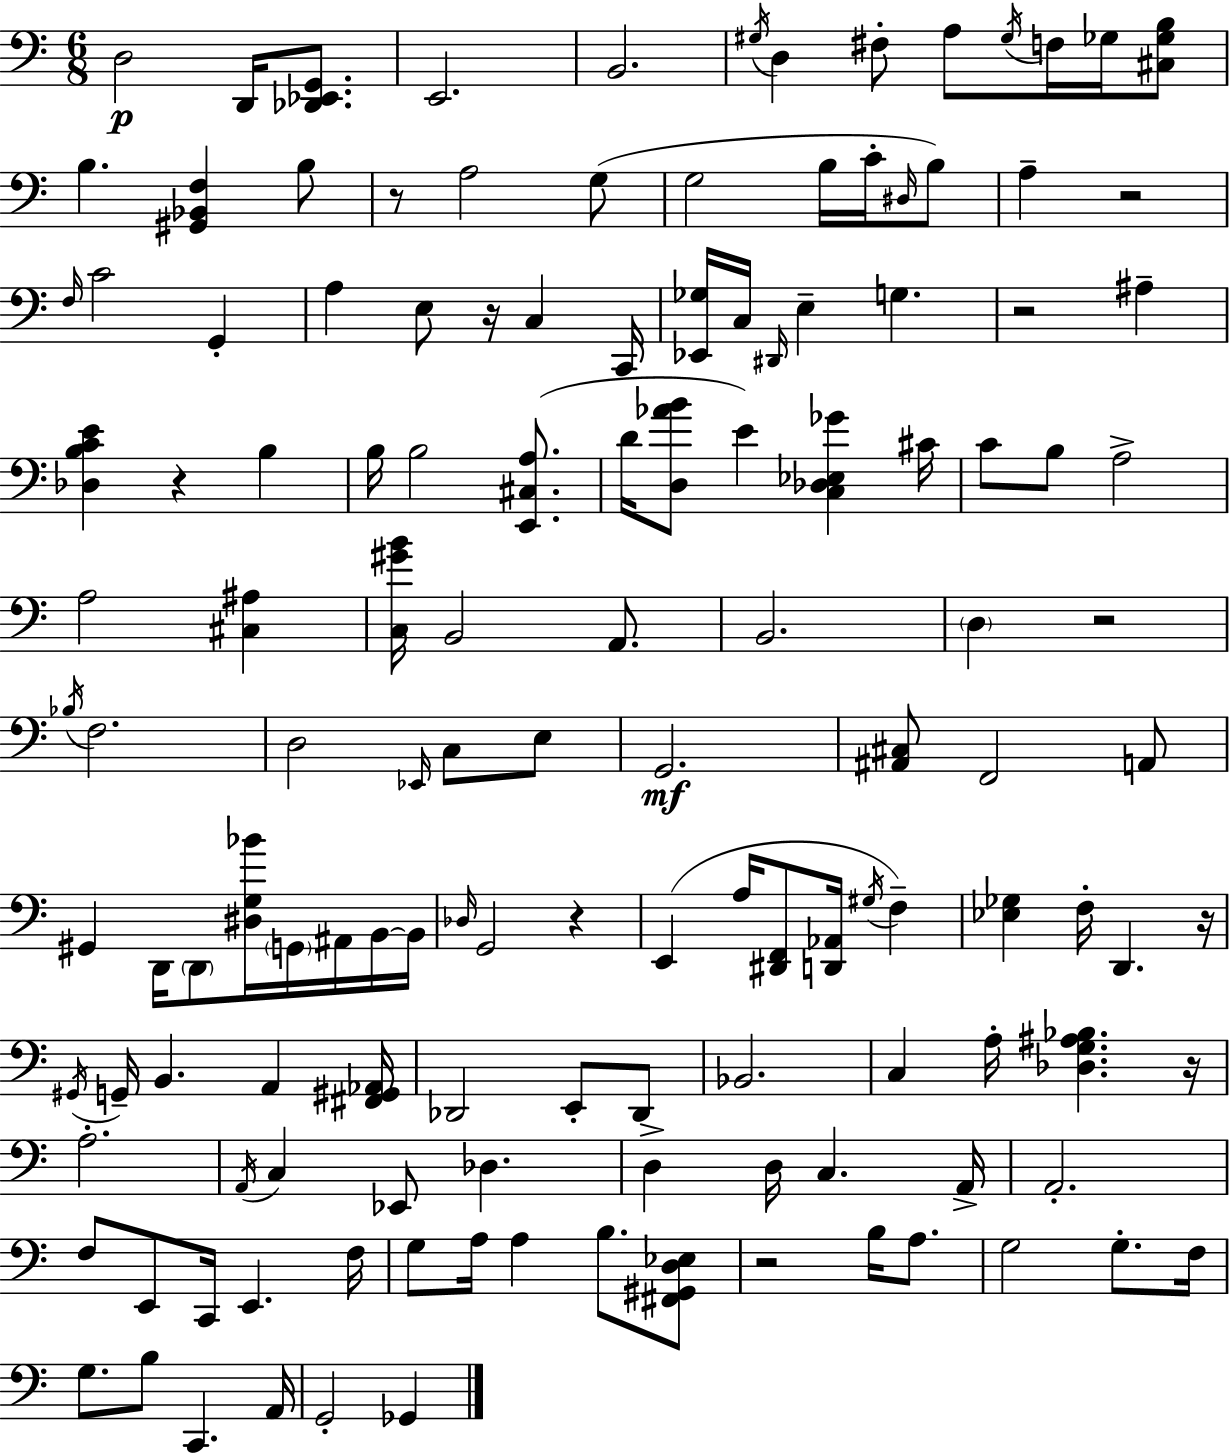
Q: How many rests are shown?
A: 10